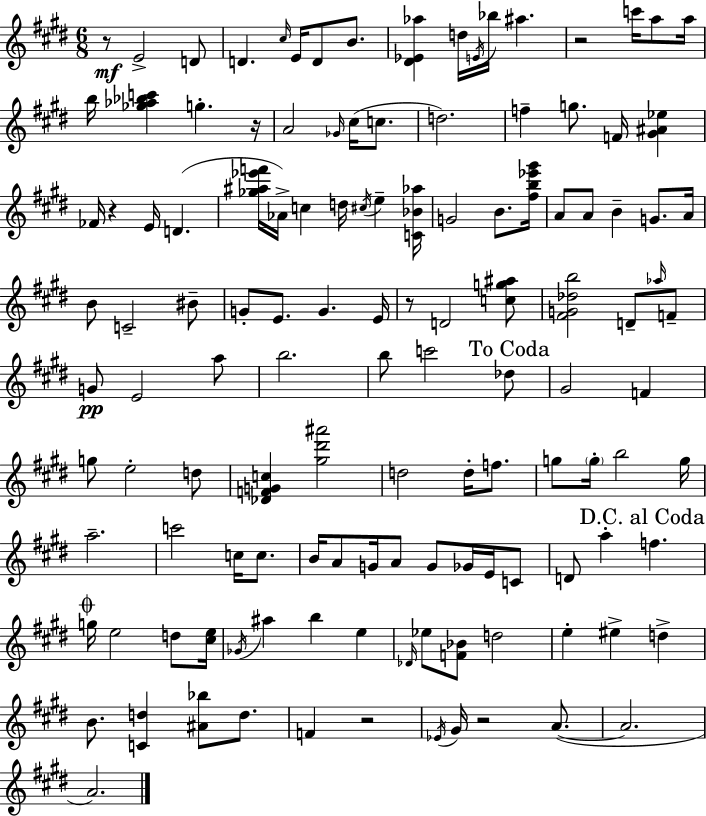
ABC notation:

X:1
T:
M:6/8
L:1/8
K:E
!mf!z !accent!E4 =D | =D3 {c/2} E/2 =D B3/2 | [D_E_a]2 =d/2 {/=E/2} _b/2 ^a3 | z4 =c'/2 a a/2 |
b/2 [_g_a_b=c']2 .=g3 z/2 | A4 {_G/2} (c/2 =c3/2 | =d6) | !tenuto!=f2 =g3/2 =F/2 [^G^A_e]2 |
_F/2 z2 E/2 (=D3 | [_g^a_e'=f']/2 !accent!_A/2) =c2 =d/2 {/^c/2} !tenuto!=e2 [=C_B_a]/2 | =G4 B3/2 [fb_e'^g']/2 | A A !tenuto!B2 =G3/2 A/2 |
B !tenuto!=C4 !tenuto!^B | .=G E3/2 =G3 E/2 | z =D4 [=c=g^a] | [F=G_db]4 !tenuto!=D {_a/2} !tenuto!=F |
!pp!=G E4 a | b6 | b =c'4 _d "^To Coda"| G4 =F2 |
=g .e4 =d | [_D=F=G=c]2 [^g^d'^a']4 | =d4 .=d/2 =f3/2 | =g .=g/2 b4 =g/2 |
!tenuto!a6 | =c'4 =c/2 =c3/2 | B/2 A =G/2 A =G _G/2 E/2 =C | =D .a2 =f3 "^D.C. al Coda"|
!coda!=g/2 e4 =d [ce]/2 | {/_G/2} ^a2 b2 e2 | {_D/2} _e [=F_B] =d4 | .e2 !accent!^e2 !accent!=d2 |
B3/2 [=C=d]2 [^A_b] =d3/2 | =F2 z4 | {/_E/2} G/2 z4 (A3/2- | A6 |
A6) |]